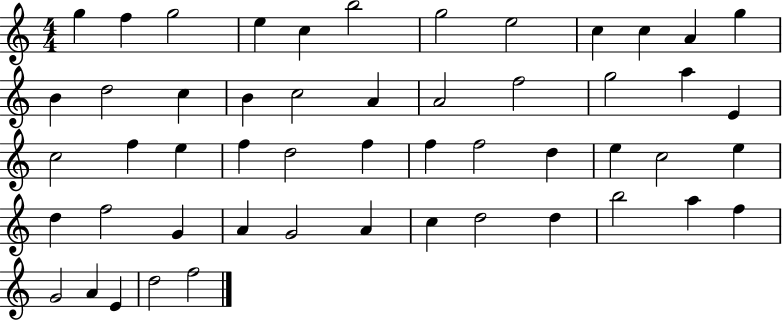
X:1
T:
M:4/4
L:1/8
K:C
g2 f2 g4 | e2 c2 b4 | g4 e4 | c2 c2 A2 g2 |
B2 d4 c2 | B2 c4 A2 | A4 f4 | g4 a2 E2 |
c4 f2 e2 | f2 d4 f2 | f2 f4 d2 | e2 c4 e2 |
d2 f4 G2 | A2 G4 A2 | c2 d4 d2 | b4 a2 f2 |
G4 A2 E2 | d4 f4 |]